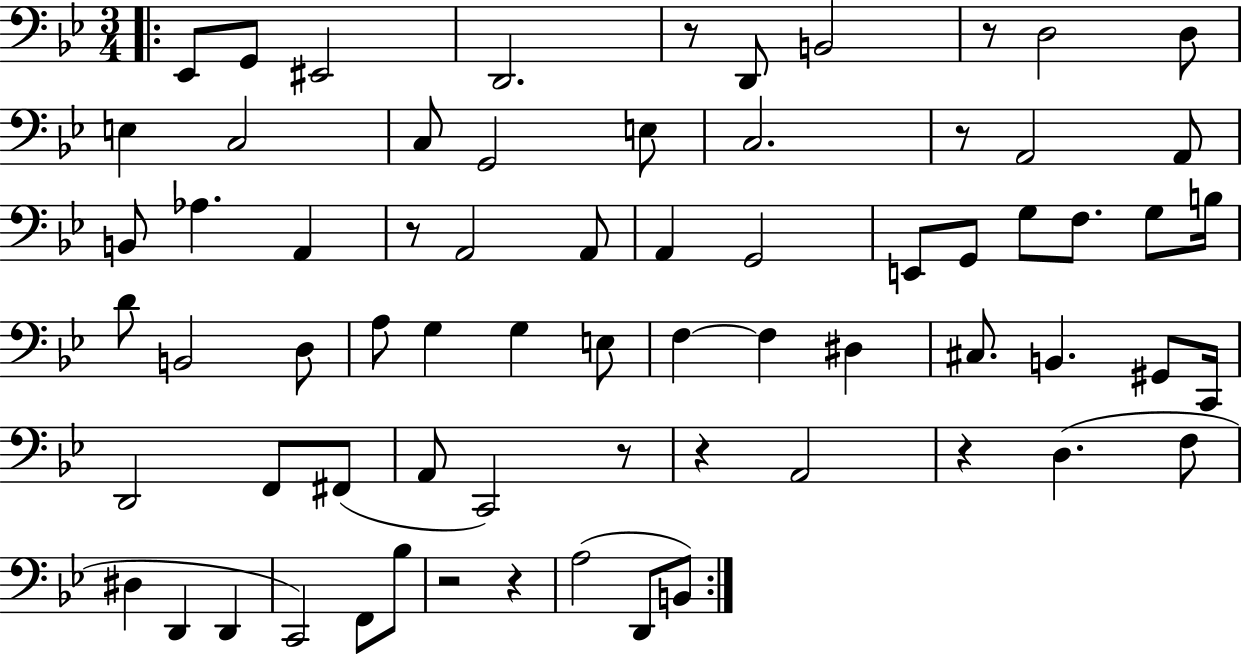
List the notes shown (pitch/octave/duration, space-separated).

Eb2/e G2/e E#2/h D2/h. R/e D2/e B2/h R/e D3/h D3/e E3/q C3/h C3/e G2/h E3/e C3/h. R/e A2/h A2/e B2/e Ab3/q. A2/q R/e A2/h A2/e A2/q G2/h E2/e G2/e G3/e F3/e. G3/e B3/s D4/e B2/h D3/e A3/e G3/q G3/q E3/e F3/q F3/q D#3/q C#3/e. B2/q. G#2/e C2/s D2/h F2/e F#2/e A2/e C2/h R/e R/q A2/h R/q D3/q. F3/e D#3/q D2/q D2/q C2/h F2/e Bb3/e R/h R/q A3/h D2/e B2/e